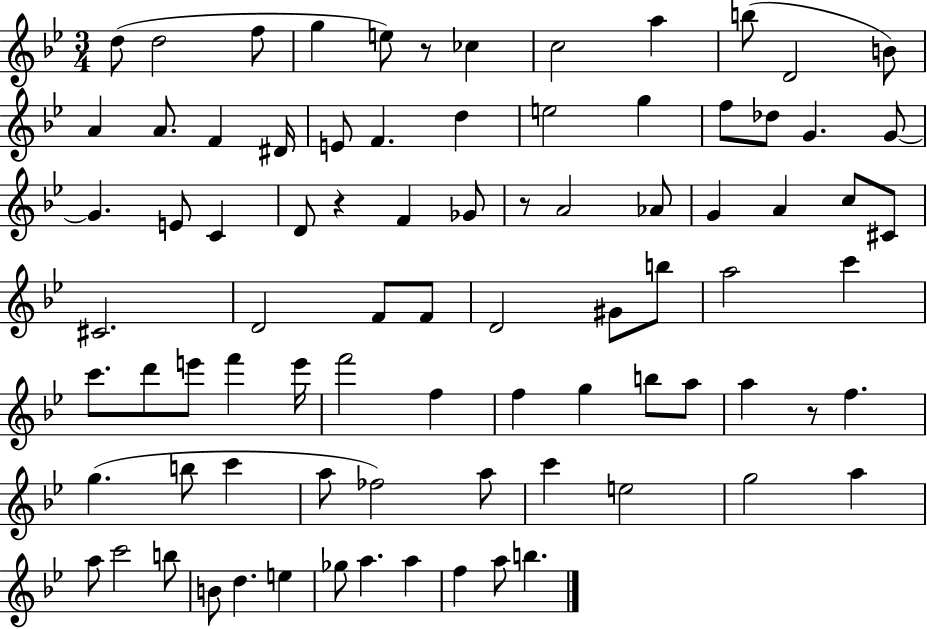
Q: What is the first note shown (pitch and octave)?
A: D5